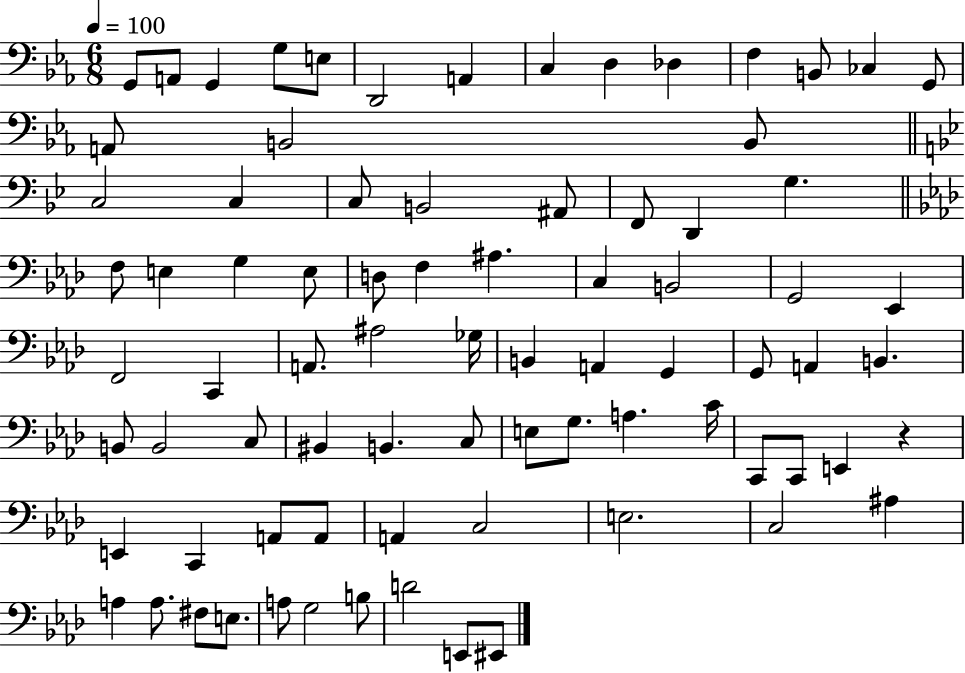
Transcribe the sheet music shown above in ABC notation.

X:1
T:
M:6/8
L:1/8
Q:1/4=100
K:Eb clef=bass
G,, =A,, G,,2 G, =E, | D,,4 =A,,2 | C,2 D,2 _D,2 | F,2 =B,, _C,2 G,, |
=A,, =B,,4 =B,, ||
K:Bb clef=bass
C,4 C,2 | C, =B,,4 ^A,, | F,, D,,2 G,3 ||
K:Fm clef=bass
F, =E,2 G,2 =E, | =D, F,2 ^A,3 | C,2 =B,,4 | G,,4 E,,2 |
F,,4 C,,2 | =A,,3/2 ^A,4 _G,/2 | =B,,2 =A,,2 G,,2 | G,, =A,,2 =B,,3 |
=B,, =B,,4 C, | ^B,,2 =B,,3 C, | =E, G,3/2 =A,3 C/2 | C,, C,, =E,,2 z2 |
=E,,2 C,,2 =A,, =A,, | =A,,2 C,4 | =E,6 | C,4 ^A,2 |
=A,2 =A,3/2 ^F, =E,3/2 | =A, G,4 =B, | =D4 =E,, ^E,, |]